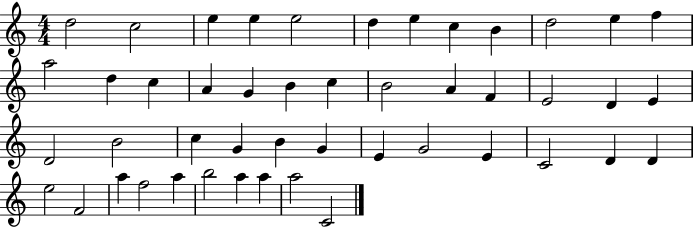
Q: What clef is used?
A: treble